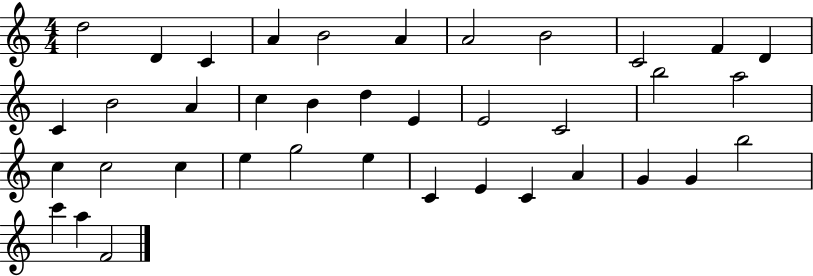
X:1
T:
M:4/4
L:1/8
K:C
d4 D2 C2 | A2 B4 A2 | A4 B4 | C4 F2 D2 |
C2 B4 A2 | c2 B2 d2 E2 | E4 C4 | b4 a4 |
c2 c4 c2 | e2 g4 e2 | C2 E2 C2 A2 | G2 G2 b4 |
c'2 a2 F4 |]